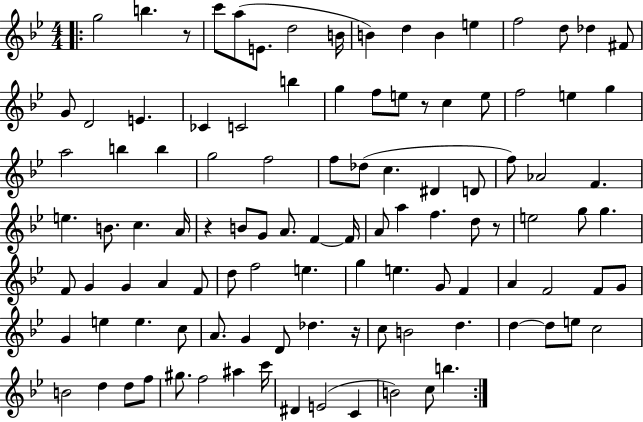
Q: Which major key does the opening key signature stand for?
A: Bb major